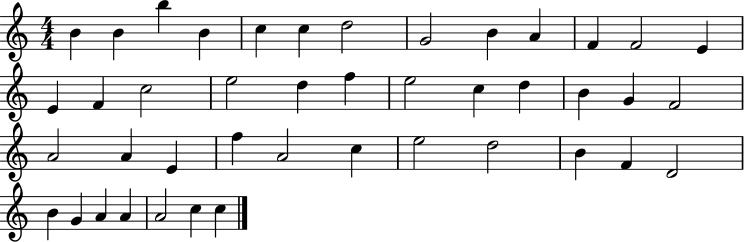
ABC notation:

X:1
T:
M:4/4
L:1/8
K:C
B2 B2 b2 B2 | c2 c2 d4 | G4 B2 A2 | F2 F4 E2 |
E2 F2 c4 | e4 d2 f2 | e4 c2 d2 | B2 G2 F4 |
A4 A2 E2 | f2 A4 c2 | e4 d4 | B2 F2 D4 |
B2 G2 A2 A2 | A4 c2 c2 |]